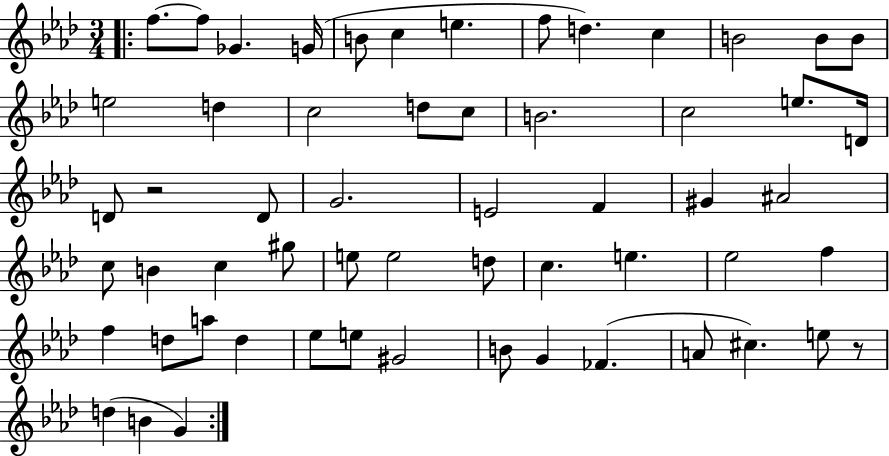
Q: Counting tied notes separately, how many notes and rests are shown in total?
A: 58